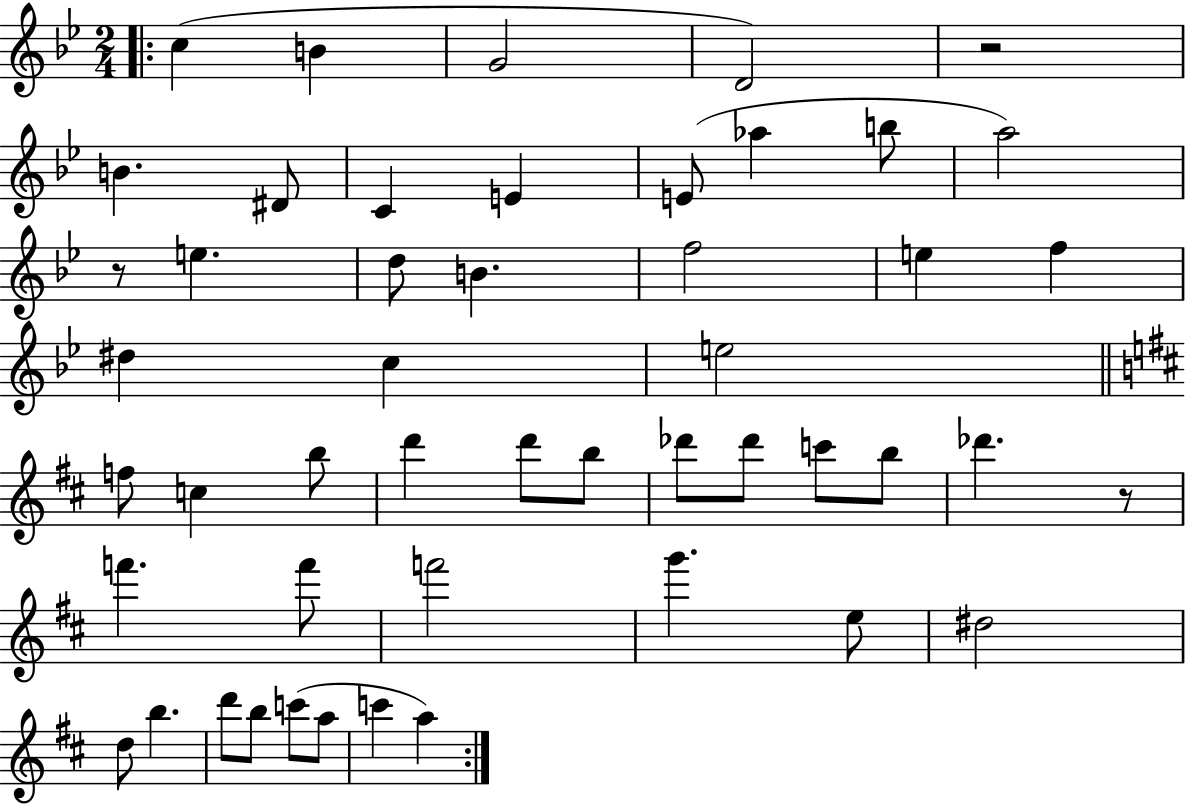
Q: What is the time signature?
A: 2/4